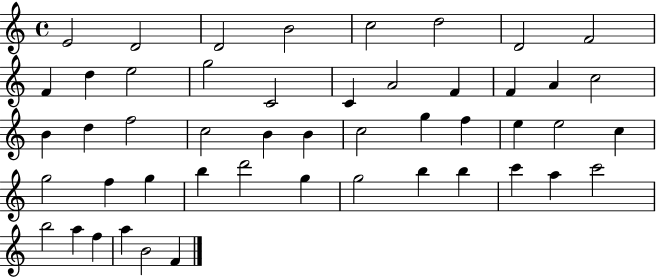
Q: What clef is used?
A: treble